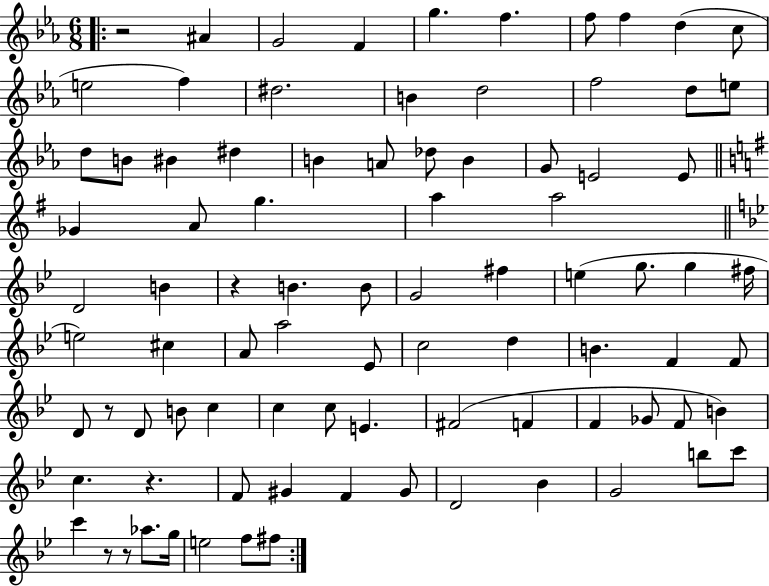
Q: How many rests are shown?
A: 6